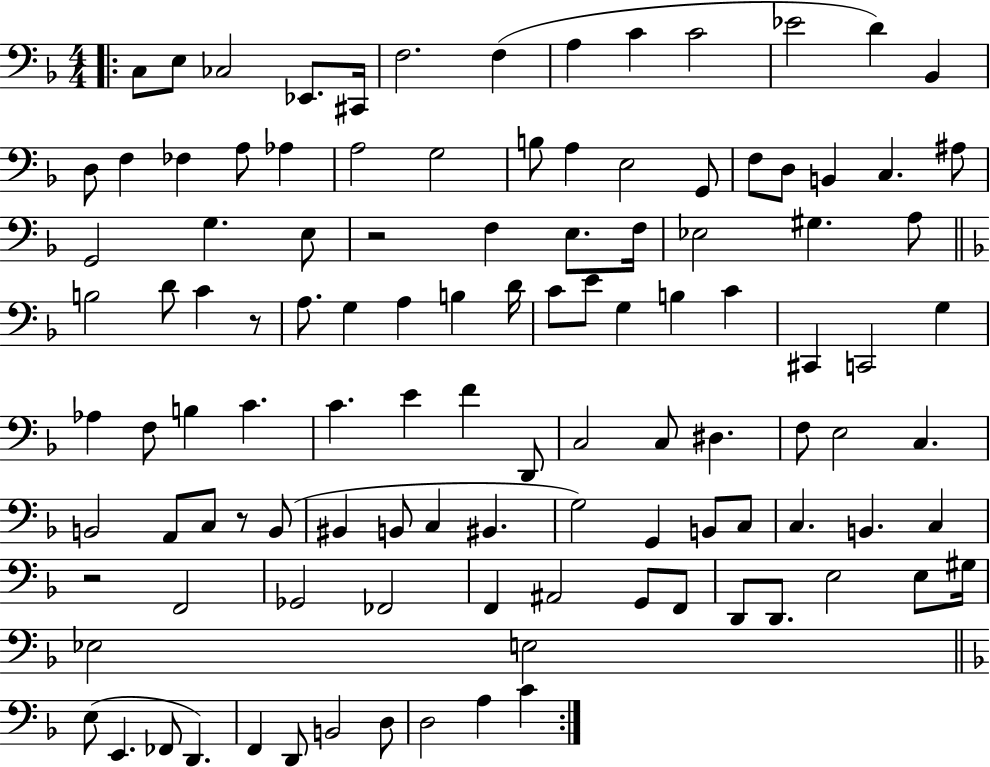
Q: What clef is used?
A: bass